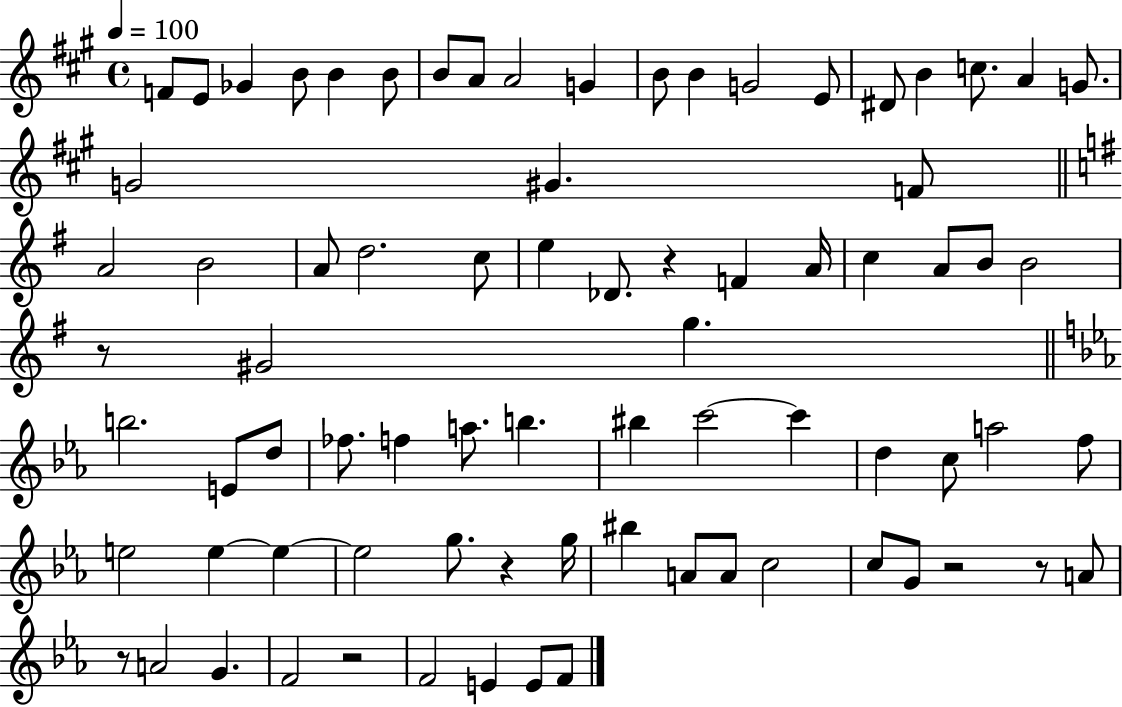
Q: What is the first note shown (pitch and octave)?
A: F4